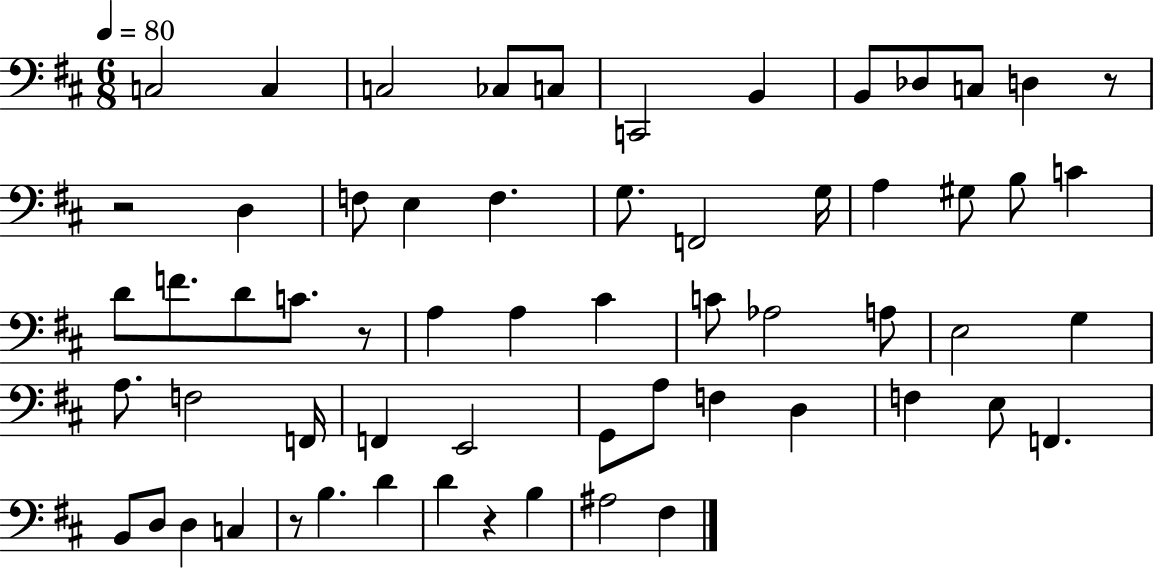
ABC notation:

X:1
T:
M:6/8
L:1/8
Q:1/4=80
K:D clef=bass
=C,4 =C,2 | =C,4 _C, =C, | =C,,4 B,,2 | B,, _D, =C, =D,2 z |
z4 D,2 | =F, E,2 =F,3 | G,3/2 =F,,4 G,/2 | A,2 ^G, B, =C2 |
D =F3/2 D =C3/2 z | A,2 A,2 C2 | =C _A,4 =A, | E,4 G,2 |
A,3/2 =F,4 =F,,/2 | =F,,2 E,,4 | G,, A, =F,2 D,2 | =F,2 E, =F,,3 |
B,, D, D,2 =C,2 | z B,3 D2 | D2 z2 B,2 | ^A,4 F,2 |]